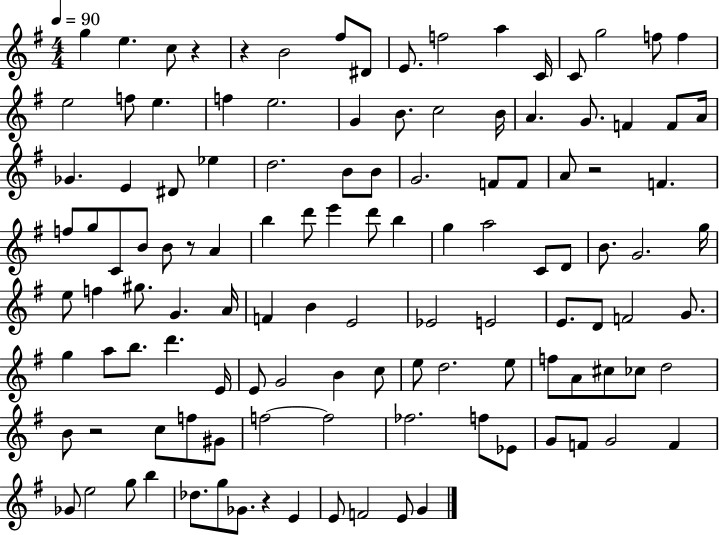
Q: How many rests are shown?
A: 6